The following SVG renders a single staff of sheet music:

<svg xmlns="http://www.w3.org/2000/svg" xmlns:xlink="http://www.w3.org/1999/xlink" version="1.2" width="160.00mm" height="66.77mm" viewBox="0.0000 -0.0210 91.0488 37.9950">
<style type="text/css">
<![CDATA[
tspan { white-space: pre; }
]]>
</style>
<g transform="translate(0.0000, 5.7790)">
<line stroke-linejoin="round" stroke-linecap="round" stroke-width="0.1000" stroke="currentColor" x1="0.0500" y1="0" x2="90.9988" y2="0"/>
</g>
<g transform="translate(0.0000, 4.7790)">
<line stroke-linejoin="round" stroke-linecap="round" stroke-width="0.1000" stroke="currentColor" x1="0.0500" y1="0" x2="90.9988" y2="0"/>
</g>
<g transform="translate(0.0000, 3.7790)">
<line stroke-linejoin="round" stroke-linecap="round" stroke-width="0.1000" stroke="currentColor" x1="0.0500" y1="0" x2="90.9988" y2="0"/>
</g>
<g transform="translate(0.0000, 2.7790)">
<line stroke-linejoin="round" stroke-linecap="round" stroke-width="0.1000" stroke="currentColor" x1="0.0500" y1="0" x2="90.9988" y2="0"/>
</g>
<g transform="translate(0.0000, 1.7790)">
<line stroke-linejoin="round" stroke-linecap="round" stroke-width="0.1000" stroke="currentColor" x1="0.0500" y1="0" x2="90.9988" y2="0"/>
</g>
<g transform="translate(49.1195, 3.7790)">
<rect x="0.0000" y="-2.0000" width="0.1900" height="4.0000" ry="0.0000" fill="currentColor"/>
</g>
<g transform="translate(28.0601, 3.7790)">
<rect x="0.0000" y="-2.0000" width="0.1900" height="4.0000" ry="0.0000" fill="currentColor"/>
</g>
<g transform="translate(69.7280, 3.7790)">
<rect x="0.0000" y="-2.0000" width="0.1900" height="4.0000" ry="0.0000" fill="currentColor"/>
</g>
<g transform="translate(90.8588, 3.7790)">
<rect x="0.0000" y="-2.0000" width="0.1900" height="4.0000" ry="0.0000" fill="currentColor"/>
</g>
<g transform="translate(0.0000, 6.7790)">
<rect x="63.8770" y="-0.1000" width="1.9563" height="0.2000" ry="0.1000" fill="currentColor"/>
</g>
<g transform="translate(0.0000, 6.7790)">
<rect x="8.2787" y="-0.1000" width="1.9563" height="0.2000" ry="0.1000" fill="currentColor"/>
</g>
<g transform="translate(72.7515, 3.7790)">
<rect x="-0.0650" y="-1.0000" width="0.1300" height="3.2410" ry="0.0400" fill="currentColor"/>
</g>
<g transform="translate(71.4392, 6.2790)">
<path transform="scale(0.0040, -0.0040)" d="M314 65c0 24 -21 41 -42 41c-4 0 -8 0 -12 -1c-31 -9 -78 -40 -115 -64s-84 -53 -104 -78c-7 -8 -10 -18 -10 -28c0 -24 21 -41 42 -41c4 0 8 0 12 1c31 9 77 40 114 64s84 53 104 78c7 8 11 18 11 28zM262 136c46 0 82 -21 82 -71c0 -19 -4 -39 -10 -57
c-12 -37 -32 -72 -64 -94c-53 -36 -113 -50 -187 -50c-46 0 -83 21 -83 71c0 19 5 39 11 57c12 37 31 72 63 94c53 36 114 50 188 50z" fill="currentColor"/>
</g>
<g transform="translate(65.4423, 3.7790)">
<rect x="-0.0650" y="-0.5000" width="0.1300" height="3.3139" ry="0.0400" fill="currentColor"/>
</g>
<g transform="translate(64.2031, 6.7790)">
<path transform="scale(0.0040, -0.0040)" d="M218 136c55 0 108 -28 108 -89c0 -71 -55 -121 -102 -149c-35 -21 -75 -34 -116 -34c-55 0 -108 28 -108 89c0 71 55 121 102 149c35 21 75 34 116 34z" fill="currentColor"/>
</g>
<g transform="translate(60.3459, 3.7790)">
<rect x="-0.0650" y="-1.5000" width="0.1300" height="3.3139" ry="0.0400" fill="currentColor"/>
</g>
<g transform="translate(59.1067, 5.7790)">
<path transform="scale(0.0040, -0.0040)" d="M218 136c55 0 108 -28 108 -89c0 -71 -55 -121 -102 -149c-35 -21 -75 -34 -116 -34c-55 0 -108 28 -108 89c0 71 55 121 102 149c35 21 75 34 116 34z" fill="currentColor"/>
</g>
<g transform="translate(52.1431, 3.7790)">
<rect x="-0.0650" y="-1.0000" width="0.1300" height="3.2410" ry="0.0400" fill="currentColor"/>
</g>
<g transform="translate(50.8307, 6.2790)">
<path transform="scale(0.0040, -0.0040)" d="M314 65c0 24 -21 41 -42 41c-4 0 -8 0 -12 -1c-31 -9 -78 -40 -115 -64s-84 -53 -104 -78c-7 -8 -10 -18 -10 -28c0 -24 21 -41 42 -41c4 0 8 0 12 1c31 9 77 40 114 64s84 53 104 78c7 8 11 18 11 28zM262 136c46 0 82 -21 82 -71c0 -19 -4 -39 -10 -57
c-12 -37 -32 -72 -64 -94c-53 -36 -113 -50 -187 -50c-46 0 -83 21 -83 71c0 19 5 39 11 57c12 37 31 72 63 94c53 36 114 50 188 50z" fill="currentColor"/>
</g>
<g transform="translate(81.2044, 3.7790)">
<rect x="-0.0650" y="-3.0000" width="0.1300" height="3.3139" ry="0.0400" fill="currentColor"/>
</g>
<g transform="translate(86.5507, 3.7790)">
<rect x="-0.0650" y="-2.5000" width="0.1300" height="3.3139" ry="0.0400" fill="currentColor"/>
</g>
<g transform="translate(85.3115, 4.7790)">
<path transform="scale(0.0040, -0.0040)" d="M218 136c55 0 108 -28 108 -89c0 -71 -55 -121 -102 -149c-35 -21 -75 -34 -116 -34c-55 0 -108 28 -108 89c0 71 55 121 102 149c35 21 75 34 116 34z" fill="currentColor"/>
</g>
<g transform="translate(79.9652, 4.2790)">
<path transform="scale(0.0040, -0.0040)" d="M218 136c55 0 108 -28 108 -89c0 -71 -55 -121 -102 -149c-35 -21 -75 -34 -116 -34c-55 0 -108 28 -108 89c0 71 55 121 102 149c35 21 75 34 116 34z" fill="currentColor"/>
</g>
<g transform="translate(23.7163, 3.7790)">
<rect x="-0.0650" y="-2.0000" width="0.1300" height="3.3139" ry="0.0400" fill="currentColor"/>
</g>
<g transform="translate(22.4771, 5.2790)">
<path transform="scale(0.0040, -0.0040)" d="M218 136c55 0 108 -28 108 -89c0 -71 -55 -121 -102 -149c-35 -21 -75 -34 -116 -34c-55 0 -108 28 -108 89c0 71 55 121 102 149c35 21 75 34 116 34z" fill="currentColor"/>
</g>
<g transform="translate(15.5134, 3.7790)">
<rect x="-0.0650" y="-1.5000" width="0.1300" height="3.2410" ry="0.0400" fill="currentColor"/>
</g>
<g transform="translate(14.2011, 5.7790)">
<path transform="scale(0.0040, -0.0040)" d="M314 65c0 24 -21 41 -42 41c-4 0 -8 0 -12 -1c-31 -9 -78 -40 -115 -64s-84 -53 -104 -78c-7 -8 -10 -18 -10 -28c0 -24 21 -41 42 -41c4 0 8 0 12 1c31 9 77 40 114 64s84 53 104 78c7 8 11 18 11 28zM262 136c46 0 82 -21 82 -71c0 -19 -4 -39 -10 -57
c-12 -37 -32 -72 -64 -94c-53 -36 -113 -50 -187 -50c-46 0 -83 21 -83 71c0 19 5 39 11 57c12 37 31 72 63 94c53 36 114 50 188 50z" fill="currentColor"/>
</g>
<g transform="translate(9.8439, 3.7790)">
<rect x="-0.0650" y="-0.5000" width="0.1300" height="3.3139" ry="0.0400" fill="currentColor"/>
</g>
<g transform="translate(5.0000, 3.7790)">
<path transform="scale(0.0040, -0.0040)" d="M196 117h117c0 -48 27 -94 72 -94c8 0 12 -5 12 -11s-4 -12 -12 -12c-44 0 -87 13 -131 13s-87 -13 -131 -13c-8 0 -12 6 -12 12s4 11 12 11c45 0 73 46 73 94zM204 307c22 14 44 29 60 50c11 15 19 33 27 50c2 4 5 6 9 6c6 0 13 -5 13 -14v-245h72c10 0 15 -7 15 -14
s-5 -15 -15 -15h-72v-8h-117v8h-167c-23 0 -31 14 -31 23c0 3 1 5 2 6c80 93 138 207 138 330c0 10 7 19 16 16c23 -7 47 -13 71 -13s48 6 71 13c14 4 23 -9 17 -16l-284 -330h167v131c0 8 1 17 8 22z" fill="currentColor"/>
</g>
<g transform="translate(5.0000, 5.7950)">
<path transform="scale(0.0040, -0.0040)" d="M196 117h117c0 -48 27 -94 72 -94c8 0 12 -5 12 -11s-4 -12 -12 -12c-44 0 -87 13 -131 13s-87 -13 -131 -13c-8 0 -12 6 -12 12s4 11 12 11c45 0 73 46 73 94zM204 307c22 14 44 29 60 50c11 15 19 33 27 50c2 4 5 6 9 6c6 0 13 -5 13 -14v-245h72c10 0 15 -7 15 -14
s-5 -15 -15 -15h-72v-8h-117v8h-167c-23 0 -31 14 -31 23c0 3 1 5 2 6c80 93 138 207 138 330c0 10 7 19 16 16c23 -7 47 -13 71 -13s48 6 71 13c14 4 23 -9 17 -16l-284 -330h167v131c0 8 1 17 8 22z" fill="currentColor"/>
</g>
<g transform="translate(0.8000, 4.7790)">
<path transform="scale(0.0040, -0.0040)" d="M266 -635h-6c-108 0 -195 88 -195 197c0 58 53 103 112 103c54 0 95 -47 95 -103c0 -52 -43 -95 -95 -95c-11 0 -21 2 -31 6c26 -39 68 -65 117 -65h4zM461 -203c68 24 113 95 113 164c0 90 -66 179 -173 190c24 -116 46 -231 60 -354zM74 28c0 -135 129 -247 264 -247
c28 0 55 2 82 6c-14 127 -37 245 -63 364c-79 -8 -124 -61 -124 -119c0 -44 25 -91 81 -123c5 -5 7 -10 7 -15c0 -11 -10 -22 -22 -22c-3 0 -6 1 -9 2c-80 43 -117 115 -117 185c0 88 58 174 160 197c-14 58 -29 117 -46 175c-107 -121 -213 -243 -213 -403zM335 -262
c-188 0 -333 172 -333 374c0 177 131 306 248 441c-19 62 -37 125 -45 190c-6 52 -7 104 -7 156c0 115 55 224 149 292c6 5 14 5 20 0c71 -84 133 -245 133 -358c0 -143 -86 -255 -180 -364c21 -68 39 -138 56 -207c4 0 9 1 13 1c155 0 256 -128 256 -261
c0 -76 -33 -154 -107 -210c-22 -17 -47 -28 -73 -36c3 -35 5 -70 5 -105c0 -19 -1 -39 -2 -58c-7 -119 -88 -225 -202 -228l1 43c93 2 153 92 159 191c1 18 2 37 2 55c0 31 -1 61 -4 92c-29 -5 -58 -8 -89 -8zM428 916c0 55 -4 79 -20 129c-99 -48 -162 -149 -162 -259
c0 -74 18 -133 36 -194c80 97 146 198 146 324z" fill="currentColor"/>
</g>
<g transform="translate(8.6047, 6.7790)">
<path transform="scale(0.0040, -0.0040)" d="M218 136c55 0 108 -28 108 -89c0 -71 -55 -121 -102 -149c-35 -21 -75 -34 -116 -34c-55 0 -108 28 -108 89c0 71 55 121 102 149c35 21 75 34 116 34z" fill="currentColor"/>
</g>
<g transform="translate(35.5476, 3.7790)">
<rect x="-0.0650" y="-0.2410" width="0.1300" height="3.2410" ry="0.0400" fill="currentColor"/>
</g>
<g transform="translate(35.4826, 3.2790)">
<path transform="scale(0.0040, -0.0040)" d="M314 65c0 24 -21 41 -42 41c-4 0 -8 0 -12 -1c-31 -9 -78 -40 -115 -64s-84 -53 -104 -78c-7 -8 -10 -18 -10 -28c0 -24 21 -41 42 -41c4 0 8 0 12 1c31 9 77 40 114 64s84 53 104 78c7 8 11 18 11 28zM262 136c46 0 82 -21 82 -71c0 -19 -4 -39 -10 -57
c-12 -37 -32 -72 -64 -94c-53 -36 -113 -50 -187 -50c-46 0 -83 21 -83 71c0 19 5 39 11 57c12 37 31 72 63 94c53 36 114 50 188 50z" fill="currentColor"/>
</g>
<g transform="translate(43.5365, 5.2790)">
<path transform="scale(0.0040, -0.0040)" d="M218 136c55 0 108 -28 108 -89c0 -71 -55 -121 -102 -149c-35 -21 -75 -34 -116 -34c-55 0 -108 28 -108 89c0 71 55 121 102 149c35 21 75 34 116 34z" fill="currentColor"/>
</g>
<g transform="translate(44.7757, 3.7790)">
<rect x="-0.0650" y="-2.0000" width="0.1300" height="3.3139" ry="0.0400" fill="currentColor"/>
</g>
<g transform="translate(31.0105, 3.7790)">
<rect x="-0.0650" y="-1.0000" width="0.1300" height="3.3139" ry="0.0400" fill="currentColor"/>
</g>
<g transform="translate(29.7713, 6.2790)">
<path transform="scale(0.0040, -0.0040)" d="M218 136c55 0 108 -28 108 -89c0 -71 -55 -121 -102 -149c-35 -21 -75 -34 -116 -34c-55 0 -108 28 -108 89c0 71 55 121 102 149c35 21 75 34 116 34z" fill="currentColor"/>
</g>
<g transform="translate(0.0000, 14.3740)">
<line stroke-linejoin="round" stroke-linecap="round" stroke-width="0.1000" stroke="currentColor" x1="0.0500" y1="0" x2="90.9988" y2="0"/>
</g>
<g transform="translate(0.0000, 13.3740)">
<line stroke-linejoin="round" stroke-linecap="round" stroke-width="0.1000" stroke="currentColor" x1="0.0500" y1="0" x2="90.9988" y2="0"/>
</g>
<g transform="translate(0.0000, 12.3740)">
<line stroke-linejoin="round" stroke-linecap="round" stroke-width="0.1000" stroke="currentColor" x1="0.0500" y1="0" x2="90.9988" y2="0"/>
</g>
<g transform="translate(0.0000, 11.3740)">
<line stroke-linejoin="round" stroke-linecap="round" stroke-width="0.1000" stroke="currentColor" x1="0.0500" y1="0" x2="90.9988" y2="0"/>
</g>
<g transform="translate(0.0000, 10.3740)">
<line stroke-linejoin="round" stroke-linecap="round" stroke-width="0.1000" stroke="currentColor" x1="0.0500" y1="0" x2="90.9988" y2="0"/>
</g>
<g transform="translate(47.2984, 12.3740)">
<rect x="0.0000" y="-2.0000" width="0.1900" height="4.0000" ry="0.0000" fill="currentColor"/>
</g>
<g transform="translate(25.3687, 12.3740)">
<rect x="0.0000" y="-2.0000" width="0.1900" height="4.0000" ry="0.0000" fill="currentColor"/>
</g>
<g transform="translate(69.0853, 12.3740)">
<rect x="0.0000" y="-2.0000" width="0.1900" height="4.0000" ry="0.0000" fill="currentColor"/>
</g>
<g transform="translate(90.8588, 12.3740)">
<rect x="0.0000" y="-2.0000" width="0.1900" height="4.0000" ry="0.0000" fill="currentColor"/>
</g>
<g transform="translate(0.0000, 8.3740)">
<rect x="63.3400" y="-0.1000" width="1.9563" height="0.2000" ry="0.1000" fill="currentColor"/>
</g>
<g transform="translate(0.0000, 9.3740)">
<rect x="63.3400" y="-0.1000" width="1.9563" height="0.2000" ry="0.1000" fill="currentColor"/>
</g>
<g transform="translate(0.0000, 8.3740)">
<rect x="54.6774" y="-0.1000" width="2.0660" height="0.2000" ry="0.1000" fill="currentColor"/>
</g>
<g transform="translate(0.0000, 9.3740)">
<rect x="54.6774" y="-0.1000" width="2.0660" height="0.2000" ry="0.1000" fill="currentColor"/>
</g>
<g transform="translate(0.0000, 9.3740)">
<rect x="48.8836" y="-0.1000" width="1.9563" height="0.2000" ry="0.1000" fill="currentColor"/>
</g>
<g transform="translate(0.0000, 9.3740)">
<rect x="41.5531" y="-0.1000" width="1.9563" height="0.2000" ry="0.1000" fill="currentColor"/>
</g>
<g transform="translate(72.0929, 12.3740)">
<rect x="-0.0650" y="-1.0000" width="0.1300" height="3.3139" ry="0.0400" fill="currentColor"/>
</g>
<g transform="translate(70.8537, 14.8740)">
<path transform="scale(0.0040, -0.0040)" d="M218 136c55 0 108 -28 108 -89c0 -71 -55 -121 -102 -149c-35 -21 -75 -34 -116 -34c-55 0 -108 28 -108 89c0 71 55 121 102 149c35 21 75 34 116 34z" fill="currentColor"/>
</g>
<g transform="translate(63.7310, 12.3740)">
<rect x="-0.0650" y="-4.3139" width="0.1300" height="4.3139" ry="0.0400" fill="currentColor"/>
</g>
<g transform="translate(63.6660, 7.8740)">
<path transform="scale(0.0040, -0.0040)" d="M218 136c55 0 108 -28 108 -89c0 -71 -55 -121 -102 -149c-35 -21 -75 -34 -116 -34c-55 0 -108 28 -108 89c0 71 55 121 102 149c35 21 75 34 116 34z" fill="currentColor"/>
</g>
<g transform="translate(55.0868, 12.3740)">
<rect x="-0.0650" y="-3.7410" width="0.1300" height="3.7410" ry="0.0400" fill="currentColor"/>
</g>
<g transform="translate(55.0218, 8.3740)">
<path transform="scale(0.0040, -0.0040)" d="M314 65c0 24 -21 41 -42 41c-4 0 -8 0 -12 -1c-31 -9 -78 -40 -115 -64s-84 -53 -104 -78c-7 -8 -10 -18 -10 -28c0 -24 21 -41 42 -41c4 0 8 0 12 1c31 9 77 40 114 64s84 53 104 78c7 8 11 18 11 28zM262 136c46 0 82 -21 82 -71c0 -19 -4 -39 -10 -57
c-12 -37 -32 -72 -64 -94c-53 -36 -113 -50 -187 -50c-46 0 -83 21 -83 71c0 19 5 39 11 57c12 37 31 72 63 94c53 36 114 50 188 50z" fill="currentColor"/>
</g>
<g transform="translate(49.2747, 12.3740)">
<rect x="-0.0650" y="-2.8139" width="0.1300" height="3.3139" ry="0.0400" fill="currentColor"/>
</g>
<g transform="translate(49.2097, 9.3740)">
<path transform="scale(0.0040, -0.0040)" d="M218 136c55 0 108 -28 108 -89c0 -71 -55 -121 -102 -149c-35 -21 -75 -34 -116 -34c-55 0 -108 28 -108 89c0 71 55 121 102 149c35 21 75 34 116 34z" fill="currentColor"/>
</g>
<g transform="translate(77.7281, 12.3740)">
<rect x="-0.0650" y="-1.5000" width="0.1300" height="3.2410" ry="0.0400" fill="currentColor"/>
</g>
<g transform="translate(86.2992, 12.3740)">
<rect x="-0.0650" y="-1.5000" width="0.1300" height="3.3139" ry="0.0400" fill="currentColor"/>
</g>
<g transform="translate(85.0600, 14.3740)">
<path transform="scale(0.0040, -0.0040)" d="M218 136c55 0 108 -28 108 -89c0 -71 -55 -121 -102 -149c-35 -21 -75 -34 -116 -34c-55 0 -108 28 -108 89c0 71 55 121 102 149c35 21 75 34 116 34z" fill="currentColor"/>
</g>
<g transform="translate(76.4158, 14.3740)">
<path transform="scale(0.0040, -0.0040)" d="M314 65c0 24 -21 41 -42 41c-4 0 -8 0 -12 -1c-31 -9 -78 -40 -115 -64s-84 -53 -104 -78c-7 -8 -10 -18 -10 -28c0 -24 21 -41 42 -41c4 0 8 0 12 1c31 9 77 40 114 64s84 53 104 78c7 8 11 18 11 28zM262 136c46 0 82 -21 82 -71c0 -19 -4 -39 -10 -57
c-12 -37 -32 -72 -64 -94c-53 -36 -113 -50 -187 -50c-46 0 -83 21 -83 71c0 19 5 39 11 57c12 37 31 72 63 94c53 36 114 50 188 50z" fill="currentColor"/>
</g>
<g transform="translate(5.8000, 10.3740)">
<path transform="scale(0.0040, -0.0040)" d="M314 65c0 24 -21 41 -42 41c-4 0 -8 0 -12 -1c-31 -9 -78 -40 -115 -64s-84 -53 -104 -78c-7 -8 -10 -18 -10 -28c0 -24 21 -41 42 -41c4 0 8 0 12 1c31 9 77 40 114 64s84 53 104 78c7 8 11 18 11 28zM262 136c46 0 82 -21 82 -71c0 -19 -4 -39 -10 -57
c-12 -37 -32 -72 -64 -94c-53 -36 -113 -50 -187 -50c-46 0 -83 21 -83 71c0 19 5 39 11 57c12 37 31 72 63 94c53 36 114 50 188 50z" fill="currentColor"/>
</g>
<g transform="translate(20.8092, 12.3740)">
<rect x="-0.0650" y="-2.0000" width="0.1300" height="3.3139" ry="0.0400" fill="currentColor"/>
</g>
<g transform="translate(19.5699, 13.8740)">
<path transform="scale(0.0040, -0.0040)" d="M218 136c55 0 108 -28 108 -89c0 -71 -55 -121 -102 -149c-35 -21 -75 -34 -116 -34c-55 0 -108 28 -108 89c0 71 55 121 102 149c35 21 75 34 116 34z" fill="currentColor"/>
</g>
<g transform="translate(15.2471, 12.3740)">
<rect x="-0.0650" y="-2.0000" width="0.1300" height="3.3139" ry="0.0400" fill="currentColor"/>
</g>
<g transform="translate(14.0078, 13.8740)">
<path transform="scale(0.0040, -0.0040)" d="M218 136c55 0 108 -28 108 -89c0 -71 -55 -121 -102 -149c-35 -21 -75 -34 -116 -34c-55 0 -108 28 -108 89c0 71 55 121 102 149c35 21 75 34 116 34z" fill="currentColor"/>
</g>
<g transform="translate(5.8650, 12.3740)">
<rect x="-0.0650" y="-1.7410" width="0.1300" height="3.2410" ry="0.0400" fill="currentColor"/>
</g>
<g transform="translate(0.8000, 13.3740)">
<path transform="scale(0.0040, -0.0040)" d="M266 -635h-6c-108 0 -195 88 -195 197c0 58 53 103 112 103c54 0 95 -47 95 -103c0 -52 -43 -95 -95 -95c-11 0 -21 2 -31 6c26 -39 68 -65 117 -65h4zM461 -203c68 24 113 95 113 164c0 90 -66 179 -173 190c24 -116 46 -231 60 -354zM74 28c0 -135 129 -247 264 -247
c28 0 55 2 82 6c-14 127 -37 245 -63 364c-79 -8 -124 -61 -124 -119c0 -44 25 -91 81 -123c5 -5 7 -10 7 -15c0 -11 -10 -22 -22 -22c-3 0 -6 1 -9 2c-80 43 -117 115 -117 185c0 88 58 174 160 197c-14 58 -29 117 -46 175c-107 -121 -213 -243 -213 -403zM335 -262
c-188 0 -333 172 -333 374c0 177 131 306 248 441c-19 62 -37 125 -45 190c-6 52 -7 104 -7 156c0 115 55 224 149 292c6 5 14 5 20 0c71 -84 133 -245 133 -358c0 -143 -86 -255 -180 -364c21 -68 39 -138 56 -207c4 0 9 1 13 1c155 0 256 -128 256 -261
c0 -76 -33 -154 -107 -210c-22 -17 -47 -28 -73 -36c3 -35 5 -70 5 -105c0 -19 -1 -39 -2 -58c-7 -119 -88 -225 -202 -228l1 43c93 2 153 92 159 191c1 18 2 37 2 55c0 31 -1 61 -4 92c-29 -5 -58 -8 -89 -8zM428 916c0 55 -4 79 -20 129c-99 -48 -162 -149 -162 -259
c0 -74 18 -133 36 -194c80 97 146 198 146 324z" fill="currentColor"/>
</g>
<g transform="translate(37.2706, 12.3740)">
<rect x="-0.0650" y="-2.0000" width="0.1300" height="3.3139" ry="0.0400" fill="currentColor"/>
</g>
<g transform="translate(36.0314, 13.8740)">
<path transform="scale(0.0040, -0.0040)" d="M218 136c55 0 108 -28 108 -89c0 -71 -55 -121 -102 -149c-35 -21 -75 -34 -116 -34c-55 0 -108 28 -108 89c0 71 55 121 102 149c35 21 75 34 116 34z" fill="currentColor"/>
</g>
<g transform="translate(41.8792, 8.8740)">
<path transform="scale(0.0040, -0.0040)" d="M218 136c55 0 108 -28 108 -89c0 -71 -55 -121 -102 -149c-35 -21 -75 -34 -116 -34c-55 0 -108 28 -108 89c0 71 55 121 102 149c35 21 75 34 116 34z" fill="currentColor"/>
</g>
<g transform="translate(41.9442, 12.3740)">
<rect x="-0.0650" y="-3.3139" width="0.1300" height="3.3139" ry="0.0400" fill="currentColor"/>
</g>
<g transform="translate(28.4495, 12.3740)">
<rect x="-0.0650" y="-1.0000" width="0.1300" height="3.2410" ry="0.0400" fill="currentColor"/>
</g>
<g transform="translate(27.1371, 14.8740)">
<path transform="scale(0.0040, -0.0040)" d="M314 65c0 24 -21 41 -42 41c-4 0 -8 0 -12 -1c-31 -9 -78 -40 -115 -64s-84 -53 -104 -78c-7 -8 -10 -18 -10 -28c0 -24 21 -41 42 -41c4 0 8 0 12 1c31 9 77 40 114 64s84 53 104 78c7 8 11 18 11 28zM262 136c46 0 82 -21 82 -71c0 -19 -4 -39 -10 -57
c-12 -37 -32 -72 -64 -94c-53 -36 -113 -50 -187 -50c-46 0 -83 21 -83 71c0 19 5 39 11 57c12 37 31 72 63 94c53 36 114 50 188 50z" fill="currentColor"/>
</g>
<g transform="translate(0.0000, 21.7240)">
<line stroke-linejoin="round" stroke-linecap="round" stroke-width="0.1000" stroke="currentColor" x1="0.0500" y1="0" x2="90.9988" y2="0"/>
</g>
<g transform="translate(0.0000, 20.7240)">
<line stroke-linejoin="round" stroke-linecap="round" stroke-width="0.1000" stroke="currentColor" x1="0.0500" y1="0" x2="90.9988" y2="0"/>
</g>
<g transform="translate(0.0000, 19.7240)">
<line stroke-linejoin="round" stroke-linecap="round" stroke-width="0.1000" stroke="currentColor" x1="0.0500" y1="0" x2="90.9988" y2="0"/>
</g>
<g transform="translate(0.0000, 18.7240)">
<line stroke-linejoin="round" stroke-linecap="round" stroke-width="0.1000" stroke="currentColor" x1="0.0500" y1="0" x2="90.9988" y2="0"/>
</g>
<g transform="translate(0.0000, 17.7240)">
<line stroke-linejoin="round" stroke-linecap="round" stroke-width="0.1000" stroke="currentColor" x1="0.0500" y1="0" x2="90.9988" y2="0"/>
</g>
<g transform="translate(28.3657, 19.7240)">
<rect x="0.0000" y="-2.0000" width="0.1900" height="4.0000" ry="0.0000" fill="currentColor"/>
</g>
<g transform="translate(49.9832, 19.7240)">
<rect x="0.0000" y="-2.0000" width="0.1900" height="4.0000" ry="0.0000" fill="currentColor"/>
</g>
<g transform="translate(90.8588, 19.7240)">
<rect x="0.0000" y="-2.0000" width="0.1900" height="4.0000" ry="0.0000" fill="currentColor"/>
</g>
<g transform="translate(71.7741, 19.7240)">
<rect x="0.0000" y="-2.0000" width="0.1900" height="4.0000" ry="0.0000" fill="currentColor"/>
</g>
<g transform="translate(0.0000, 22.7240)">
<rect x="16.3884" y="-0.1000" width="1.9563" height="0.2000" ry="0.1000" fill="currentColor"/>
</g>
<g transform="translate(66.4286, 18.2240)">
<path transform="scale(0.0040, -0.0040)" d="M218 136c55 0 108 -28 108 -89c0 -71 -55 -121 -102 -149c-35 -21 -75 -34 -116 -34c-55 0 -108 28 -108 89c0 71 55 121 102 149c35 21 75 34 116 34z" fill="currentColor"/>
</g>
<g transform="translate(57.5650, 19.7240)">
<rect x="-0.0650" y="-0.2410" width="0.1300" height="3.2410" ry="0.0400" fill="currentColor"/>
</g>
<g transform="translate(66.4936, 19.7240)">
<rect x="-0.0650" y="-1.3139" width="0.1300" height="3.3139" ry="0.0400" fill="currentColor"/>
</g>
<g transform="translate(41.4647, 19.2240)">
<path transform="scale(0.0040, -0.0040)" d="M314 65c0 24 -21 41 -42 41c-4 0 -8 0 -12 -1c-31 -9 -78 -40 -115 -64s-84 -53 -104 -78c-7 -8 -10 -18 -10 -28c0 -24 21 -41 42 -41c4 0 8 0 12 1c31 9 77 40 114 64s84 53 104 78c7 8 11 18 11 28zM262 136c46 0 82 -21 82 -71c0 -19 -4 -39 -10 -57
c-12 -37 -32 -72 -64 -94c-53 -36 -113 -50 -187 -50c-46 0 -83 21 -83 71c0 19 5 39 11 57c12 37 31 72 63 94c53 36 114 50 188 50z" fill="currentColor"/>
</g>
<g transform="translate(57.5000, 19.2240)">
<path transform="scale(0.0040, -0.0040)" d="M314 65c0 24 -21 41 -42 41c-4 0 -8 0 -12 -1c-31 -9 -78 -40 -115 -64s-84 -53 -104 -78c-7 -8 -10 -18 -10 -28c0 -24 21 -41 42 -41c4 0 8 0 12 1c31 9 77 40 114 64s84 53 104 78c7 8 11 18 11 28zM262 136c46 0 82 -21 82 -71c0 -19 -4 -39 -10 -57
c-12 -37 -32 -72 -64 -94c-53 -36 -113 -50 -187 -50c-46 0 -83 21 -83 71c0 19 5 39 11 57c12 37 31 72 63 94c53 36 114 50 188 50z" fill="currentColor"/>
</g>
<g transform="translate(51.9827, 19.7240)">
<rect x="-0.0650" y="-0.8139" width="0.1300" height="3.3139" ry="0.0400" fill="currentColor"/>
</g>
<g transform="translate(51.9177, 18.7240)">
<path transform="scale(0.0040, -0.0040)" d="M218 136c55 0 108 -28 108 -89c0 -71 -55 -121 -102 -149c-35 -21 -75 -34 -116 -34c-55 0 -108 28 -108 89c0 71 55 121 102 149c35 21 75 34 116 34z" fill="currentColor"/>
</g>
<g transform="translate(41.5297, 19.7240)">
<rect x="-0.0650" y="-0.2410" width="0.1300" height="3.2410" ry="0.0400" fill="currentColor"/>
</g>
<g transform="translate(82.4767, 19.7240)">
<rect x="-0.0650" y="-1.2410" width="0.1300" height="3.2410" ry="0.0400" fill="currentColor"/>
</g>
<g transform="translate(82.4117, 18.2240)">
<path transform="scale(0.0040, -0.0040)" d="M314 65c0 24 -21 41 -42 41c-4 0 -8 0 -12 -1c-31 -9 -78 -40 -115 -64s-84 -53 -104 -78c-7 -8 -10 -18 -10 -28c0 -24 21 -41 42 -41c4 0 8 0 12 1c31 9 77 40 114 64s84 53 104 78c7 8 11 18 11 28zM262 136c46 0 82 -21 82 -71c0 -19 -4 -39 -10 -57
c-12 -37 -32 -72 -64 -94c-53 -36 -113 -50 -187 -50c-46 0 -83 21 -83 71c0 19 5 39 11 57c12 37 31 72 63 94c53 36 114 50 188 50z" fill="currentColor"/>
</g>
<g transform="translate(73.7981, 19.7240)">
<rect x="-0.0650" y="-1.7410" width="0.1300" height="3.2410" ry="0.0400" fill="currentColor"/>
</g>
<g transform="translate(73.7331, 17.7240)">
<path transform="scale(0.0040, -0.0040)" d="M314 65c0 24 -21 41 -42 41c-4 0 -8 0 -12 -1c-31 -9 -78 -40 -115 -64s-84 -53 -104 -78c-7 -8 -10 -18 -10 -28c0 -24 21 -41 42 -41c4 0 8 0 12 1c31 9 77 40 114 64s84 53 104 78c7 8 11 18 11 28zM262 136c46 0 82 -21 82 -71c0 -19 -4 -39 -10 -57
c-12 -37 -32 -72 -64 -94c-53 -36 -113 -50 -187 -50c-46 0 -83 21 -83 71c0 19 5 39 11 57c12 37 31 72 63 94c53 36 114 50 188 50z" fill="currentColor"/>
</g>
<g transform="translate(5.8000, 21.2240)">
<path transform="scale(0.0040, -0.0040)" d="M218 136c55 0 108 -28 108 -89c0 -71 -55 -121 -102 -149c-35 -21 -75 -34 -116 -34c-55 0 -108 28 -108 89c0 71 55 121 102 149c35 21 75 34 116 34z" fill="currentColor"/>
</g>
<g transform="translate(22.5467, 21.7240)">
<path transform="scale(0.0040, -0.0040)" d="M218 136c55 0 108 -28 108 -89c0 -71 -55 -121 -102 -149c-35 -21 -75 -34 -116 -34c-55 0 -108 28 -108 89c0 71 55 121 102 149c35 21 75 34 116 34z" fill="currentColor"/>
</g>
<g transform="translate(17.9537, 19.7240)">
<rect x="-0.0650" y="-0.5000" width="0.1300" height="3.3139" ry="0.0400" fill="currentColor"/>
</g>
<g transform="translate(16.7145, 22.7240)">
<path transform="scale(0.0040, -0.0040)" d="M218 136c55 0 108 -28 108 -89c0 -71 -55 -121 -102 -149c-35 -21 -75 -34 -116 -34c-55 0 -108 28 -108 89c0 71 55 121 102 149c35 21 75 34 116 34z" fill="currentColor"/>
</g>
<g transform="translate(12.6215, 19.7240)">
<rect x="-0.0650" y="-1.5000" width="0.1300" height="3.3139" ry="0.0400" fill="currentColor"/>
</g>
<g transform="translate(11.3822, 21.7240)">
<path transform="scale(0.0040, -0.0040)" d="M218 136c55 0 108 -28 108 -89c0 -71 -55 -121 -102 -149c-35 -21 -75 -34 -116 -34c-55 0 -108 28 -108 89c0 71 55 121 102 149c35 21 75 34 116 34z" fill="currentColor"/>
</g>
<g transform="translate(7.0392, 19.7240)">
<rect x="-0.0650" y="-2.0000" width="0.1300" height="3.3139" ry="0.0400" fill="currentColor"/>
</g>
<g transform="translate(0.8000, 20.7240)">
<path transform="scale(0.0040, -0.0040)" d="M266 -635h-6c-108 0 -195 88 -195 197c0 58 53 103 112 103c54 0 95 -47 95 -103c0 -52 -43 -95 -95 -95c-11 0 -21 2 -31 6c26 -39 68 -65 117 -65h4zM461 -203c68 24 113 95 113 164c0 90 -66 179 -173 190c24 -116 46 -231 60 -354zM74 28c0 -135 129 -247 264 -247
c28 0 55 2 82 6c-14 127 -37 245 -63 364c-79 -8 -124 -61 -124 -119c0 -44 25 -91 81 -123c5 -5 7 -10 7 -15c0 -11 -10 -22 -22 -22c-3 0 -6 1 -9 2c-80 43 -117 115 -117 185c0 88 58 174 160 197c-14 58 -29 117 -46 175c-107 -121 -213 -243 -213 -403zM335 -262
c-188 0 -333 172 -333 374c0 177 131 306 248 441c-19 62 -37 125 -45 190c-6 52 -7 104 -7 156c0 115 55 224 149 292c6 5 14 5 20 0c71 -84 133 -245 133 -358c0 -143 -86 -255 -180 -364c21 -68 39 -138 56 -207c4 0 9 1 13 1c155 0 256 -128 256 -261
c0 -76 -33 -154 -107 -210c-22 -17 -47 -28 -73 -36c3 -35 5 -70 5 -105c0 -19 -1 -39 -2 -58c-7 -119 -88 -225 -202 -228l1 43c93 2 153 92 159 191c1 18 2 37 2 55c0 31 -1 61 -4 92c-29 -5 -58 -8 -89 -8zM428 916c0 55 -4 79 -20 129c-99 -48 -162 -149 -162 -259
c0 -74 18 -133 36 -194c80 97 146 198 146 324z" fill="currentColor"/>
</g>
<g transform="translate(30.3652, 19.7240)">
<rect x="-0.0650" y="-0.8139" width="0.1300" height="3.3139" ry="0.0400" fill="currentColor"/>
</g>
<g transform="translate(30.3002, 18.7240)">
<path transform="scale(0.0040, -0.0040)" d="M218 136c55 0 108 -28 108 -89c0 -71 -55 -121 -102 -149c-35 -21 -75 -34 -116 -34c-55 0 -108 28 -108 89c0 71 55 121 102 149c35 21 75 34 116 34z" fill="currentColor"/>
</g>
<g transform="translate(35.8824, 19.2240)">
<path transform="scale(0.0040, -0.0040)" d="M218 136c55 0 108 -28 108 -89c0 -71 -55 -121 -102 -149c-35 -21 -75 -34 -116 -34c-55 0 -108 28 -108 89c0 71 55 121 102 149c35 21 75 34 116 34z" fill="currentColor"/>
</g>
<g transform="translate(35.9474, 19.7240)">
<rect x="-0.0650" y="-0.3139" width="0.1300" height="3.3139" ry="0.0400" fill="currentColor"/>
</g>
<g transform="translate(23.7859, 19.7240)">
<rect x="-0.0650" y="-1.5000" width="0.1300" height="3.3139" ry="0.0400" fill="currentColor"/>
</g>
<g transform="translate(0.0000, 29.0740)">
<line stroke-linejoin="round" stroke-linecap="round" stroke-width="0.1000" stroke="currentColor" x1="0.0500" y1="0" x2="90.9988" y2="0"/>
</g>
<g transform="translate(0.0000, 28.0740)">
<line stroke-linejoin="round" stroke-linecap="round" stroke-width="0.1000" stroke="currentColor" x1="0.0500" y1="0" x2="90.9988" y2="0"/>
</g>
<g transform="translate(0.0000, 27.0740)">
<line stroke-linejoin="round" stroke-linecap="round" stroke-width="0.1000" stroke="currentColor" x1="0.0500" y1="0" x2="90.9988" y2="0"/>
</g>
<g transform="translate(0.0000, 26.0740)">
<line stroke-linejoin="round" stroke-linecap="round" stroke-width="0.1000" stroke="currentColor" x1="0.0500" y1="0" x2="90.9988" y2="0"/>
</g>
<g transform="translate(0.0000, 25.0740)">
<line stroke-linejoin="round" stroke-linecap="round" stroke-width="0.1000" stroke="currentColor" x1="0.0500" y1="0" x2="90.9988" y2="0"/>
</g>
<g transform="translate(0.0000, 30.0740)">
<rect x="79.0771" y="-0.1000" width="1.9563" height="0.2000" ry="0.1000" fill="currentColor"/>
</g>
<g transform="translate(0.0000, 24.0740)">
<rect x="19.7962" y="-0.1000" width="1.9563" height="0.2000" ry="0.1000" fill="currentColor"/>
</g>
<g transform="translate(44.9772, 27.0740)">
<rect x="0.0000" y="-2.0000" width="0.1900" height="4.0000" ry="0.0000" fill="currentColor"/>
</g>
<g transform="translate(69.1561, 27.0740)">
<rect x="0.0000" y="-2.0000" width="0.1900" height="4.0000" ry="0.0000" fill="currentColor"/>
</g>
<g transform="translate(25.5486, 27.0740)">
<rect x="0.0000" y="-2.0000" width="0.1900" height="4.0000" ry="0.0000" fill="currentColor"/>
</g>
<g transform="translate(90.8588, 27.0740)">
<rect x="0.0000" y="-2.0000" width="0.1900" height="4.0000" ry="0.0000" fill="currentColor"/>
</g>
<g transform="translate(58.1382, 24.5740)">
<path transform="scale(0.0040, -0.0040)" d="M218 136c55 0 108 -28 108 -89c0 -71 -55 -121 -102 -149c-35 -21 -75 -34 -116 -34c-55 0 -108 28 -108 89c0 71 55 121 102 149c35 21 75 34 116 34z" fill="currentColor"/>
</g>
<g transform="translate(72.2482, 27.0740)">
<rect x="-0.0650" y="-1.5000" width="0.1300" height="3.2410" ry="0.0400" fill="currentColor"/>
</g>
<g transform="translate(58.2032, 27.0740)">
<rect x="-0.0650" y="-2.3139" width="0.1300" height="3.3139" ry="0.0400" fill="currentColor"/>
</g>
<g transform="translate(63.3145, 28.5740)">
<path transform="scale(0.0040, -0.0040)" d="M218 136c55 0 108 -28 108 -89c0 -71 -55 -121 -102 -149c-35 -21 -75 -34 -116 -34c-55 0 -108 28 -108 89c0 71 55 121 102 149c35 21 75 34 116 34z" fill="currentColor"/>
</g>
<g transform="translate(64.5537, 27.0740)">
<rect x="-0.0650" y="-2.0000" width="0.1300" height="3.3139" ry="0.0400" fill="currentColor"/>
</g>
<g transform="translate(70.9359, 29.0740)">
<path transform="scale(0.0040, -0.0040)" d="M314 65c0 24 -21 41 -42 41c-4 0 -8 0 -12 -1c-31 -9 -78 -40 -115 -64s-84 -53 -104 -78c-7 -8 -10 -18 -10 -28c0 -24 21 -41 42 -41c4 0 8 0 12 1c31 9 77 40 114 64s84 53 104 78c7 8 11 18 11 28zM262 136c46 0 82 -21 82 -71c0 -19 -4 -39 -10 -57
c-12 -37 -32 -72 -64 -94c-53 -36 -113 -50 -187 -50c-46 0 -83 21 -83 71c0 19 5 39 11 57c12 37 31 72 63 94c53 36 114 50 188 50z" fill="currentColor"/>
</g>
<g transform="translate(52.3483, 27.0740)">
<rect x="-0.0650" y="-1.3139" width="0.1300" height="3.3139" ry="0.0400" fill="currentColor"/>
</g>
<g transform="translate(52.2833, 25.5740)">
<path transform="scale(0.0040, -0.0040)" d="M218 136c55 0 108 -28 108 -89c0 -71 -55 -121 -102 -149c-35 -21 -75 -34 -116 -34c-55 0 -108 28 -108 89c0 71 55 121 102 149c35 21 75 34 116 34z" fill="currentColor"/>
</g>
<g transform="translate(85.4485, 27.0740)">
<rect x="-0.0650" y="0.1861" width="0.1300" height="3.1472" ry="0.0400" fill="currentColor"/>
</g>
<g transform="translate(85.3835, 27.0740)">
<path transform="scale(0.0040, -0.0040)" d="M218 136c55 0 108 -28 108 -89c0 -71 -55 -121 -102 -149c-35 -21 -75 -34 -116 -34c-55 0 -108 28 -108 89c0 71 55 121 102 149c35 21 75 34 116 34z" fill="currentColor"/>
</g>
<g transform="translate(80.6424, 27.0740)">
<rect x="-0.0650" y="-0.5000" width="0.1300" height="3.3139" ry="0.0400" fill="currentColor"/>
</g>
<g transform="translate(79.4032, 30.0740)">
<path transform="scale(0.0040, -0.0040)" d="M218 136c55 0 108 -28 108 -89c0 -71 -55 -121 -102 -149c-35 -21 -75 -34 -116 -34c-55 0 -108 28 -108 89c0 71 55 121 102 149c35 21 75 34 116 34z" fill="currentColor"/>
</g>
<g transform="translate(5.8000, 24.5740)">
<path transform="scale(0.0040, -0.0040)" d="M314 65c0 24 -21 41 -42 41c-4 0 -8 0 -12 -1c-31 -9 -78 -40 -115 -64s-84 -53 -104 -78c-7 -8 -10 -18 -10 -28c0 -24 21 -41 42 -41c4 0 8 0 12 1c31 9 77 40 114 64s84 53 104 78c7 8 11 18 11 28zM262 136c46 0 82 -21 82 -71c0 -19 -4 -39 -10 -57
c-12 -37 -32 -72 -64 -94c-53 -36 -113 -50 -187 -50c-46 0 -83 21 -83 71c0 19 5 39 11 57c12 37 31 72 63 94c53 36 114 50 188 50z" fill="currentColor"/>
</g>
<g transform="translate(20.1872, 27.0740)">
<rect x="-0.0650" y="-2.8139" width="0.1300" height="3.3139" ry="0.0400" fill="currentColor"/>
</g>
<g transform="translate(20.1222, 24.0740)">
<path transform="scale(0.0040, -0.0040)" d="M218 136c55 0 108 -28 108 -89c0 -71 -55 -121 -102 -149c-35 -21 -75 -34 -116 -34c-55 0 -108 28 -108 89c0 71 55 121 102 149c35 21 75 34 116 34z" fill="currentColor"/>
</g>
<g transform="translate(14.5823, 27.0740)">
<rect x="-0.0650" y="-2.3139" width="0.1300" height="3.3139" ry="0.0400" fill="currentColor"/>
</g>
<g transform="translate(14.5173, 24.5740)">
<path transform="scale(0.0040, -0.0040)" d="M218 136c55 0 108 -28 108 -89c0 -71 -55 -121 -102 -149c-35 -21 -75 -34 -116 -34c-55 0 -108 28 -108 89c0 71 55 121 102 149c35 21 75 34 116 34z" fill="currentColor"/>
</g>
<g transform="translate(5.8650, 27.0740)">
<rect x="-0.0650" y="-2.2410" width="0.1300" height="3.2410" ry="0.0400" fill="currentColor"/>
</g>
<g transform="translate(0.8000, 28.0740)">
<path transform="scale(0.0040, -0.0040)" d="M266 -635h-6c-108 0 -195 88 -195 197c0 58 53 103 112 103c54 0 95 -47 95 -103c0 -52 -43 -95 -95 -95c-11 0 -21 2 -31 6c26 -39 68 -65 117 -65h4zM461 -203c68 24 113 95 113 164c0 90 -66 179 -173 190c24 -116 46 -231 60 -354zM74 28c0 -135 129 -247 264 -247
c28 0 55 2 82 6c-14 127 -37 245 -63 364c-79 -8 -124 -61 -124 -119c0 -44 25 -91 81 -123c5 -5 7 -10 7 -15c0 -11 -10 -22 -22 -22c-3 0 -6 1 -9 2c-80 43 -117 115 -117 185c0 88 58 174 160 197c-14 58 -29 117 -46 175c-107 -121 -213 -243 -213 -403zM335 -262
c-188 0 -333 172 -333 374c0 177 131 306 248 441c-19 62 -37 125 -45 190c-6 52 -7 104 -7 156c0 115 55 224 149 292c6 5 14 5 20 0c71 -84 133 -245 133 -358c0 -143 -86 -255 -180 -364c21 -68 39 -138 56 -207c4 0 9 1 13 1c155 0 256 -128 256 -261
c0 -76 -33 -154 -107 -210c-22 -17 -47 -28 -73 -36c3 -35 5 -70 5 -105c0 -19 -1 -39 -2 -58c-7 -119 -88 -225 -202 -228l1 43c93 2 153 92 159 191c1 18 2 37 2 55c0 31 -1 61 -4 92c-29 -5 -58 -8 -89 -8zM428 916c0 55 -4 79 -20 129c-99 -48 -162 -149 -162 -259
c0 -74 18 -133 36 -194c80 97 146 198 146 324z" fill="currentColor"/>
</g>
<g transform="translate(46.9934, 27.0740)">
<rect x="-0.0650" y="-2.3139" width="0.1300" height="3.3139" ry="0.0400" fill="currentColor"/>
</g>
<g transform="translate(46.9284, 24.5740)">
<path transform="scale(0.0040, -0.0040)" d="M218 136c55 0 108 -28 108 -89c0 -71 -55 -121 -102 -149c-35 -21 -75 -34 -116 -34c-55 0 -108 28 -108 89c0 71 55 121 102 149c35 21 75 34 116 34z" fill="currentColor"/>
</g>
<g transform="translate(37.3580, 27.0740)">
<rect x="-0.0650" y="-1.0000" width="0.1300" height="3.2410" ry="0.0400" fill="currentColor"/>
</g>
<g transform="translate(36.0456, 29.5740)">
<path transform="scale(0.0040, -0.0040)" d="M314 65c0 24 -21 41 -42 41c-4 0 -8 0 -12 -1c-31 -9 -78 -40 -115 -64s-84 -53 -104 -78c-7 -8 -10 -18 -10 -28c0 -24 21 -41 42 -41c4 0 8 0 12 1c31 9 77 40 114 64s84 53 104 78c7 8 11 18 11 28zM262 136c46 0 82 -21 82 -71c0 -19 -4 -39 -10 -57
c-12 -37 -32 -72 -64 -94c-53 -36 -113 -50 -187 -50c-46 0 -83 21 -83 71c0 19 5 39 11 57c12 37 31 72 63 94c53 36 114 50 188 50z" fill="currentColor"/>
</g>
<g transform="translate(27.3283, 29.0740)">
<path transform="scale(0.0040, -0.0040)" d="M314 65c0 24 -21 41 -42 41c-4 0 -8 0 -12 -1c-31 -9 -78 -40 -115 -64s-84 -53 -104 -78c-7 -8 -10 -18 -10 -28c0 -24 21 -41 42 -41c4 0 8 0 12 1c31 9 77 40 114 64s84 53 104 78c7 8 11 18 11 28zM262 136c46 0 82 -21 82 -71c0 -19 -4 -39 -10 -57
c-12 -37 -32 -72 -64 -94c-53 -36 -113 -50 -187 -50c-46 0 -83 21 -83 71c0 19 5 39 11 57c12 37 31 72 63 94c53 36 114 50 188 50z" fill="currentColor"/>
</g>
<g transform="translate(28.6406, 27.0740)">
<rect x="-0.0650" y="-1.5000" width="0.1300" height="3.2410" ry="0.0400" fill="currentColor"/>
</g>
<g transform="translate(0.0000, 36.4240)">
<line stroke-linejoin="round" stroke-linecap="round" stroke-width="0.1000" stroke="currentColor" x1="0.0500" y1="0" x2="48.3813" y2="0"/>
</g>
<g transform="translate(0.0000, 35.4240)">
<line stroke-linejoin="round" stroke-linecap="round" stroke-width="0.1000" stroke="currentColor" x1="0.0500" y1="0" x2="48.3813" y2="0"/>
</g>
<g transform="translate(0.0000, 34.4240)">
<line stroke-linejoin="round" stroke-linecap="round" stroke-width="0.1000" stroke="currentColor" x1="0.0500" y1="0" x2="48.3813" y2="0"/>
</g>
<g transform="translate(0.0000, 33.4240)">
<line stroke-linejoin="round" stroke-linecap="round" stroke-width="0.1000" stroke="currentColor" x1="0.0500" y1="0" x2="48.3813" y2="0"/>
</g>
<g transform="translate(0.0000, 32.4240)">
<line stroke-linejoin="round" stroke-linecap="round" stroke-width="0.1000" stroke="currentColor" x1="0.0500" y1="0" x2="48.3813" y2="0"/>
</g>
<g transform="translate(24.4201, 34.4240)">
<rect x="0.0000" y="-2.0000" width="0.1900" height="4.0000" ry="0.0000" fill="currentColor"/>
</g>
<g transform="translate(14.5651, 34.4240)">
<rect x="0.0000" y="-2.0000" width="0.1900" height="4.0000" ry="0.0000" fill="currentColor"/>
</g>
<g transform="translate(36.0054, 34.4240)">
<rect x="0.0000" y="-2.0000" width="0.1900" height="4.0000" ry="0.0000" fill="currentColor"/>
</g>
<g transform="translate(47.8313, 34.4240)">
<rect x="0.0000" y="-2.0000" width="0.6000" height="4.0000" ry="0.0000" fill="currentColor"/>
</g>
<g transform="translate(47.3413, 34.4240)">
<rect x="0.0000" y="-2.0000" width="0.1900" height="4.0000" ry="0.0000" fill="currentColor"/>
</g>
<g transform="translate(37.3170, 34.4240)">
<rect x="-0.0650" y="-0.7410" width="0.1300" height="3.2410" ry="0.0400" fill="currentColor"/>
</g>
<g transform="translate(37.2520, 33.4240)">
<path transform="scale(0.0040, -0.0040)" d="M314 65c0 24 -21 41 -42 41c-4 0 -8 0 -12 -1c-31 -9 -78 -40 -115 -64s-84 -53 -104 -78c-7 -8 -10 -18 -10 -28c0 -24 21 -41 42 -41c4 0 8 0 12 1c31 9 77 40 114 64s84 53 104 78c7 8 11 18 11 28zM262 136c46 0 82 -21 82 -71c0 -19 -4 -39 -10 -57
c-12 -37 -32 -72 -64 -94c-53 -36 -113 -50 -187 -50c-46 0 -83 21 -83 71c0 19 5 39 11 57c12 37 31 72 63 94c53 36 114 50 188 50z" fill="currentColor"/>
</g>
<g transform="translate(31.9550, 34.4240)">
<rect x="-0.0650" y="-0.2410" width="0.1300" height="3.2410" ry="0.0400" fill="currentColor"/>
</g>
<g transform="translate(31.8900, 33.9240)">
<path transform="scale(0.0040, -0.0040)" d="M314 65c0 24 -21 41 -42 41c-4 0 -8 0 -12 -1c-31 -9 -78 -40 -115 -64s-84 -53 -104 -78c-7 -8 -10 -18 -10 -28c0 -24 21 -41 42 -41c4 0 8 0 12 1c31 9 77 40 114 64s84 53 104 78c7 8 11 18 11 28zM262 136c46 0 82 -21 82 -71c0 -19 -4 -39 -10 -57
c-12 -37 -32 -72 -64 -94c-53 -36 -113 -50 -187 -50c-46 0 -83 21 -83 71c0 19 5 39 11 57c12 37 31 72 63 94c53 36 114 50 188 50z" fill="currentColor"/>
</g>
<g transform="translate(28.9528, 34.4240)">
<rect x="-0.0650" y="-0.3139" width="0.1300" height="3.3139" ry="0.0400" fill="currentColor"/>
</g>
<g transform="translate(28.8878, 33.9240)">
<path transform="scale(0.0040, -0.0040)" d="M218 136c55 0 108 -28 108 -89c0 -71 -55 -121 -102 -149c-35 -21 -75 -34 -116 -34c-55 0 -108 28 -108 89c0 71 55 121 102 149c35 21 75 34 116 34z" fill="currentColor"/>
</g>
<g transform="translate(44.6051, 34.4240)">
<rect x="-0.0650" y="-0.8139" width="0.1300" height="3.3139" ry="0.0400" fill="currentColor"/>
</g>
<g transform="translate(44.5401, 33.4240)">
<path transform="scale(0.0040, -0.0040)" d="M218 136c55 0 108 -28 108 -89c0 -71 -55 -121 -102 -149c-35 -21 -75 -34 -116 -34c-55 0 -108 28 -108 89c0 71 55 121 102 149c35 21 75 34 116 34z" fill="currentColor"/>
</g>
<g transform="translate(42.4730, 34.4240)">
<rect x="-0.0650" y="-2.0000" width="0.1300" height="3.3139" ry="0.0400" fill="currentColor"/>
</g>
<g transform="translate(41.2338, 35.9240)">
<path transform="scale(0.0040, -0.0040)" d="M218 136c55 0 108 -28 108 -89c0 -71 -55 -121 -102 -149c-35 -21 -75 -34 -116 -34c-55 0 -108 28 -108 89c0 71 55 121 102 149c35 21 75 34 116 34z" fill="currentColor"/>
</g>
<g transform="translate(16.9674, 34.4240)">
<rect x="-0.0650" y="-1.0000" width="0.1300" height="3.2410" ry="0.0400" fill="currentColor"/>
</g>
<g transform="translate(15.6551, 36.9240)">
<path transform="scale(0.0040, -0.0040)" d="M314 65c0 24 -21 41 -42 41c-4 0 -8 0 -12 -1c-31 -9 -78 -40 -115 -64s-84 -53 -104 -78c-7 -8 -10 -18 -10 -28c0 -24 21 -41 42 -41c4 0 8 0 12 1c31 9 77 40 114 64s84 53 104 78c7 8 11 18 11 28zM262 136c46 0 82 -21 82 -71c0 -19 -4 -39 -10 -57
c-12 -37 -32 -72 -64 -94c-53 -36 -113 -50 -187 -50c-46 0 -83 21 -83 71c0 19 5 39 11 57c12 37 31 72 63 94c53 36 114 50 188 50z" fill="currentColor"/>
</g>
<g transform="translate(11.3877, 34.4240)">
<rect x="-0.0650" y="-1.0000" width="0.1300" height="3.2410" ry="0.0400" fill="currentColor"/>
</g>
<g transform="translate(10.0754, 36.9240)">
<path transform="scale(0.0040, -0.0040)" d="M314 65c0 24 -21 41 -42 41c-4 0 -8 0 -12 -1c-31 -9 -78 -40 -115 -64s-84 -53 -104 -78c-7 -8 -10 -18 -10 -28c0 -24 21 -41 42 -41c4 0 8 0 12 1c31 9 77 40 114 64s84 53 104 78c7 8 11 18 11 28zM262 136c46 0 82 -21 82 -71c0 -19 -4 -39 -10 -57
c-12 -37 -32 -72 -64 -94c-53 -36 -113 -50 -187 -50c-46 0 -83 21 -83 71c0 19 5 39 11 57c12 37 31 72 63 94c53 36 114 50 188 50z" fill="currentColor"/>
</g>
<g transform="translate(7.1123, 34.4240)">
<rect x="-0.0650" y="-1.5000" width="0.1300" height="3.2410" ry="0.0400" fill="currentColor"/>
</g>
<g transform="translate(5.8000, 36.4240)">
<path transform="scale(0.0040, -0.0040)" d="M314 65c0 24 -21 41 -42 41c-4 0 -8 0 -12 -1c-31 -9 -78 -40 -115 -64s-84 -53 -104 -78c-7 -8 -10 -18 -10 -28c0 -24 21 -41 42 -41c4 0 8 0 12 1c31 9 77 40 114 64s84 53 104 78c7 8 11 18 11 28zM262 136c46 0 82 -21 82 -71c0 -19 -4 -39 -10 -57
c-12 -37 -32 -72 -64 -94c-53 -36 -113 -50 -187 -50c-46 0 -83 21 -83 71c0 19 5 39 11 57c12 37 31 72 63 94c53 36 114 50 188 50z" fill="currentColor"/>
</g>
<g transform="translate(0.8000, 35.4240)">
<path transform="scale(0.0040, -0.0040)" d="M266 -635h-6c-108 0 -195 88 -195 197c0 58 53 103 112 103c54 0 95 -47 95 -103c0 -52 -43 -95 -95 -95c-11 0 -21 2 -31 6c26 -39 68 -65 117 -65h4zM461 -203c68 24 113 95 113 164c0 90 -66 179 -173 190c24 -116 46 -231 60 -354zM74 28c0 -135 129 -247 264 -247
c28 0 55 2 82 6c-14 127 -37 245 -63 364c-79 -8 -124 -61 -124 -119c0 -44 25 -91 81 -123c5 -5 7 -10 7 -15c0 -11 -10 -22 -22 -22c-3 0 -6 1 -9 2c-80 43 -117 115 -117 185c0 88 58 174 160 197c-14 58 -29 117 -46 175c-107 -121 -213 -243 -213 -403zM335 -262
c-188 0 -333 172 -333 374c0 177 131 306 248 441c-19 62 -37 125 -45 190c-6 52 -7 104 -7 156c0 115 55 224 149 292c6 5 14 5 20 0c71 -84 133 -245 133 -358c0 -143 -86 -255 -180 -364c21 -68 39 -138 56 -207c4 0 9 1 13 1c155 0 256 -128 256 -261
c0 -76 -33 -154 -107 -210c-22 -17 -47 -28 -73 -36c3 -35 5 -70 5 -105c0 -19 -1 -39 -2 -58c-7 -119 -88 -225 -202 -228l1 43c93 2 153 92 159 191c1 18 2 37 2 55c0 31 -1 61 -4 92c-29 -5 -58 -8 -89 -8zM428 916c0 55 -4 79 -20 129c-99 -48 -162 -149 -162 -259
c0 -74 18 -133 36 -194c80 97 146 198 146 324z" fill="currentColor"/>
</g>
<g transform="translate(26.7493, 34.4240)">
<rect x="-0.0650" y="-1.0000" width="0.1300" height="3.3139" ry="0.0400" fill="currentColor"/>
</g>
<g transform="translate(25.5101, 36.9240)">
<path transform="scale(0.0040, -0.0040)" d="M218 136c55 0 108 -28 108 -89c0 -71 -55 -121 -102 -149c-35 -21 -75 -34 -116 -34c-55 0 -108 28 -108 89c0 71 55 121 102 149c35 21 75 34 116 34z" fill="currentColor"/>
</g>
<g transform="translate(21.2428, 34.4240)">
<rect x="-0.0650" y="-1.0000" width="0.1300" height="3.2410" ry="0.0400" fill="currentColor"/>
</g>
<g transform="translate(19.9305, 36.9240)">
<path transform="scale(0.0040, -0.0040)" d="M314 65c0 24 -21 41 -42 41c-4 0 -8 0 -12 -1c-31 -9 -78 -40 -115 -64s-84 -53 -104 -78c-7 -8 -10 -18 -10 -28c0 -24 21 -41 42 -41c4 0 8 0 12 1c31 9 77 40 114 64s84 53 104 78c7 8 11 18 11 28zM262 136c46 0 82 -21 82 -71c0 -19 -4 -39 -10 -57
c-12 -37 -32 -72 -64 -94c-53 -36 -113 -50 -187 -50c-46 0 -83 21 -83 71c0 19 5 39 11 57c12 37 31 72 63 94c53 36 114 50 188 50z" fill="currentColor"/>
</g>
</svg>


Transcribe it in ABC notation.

X:1
T:
M:4/4
L:1/8
K:C
C2 E4 F2 | D2 c4 F2 | D4 E2 C2 | D4 A2 G2 |
f4 F2 F2 | D4 F2 b2 | a2 c'4 d'2 | D2 E4 E2 |
F2 E2 C2 E2 | d2 c2 c4 | d2 c4 e2 | f4 e4 |
g4 g2 a2 | E4 D4 | g2 e2 g2 F2 | E4 C2 B2 |
E4 D4 | D4 D4 | D2 c2 c4 | d4 F2 d2 |]